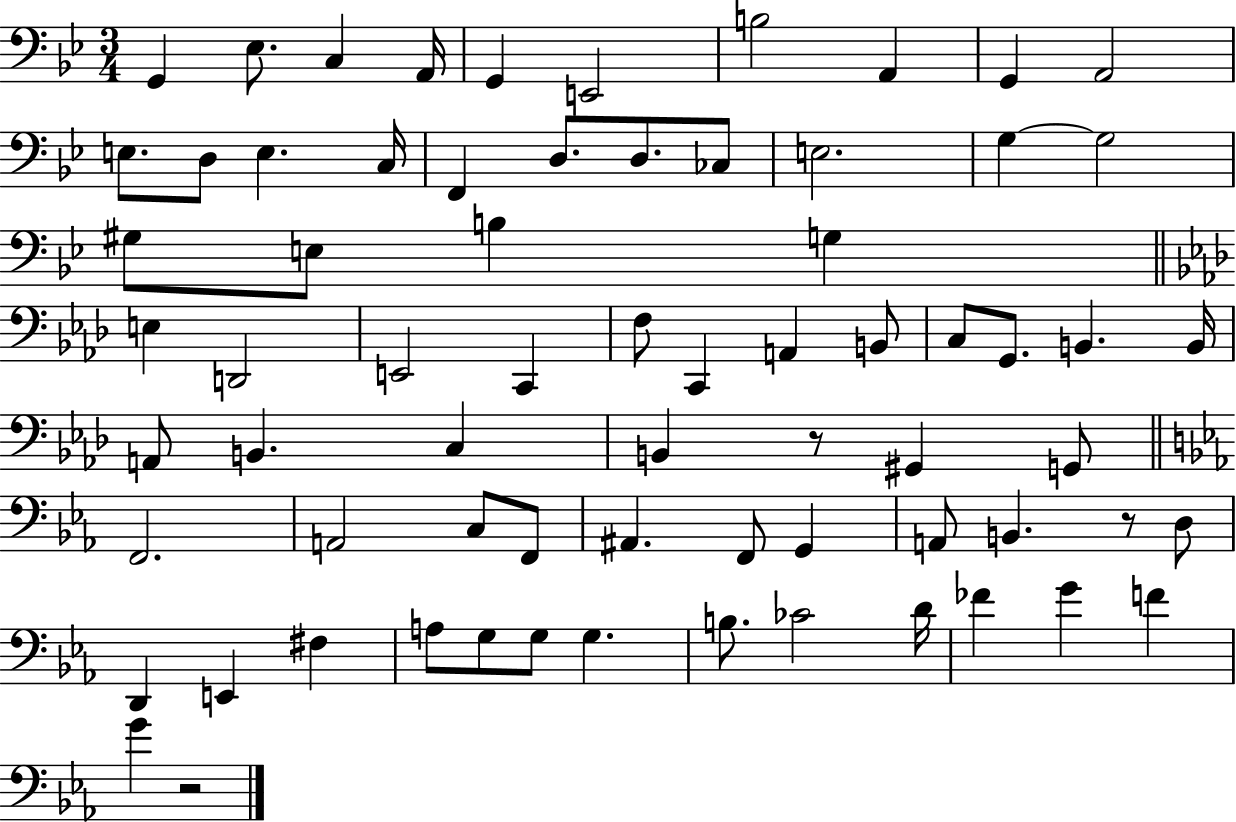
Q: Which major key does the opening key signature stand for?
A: Bb major